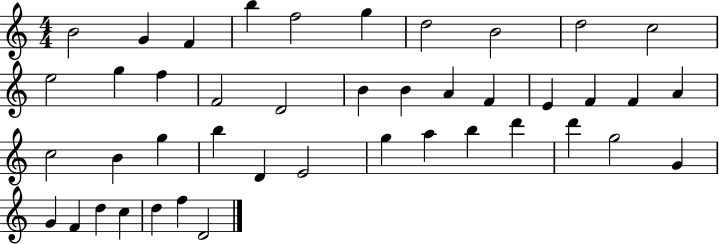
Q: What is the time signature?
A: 4/4